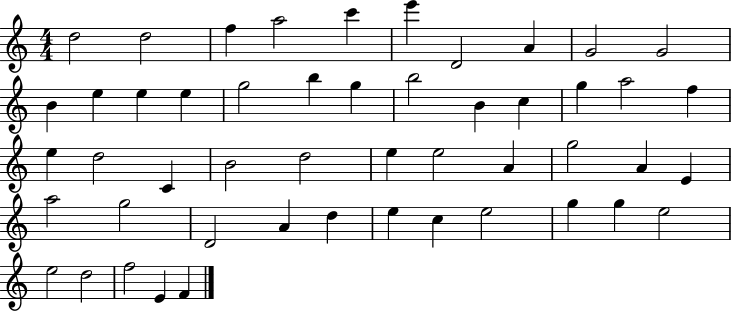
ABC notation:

X:1
T:
M:4/4
L:1/8
K:C
d4 d4 | f2 a4 c'2 | e'2 D4 A2 | G4 G4 |
B2 e2 e2 e2 | g4 b2 g2 | b4 B2 c2 | g2 a4 f2 |
e2 d4 C2 | B4 d4 | e2 e4 A2 | g4 A2 E2 |
a4 g4 | D4 A2 d2 | e2 c2 e4 | g2 g2 e4 |
e4 d4 | f4 E2 F2 |]